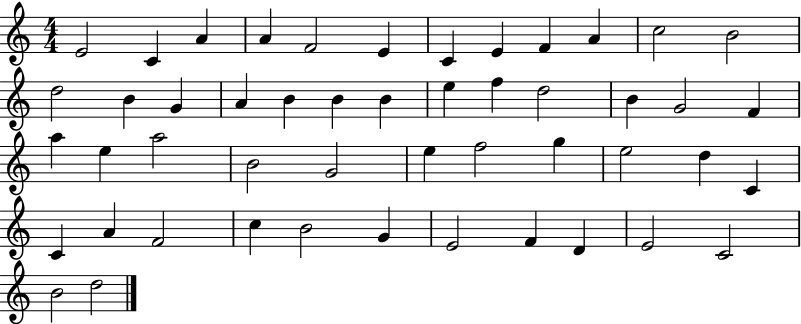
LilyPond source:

{
  \clef treble
  \numericTimeSignature
  \time 4/4
  \key c \major
  e'2 c'4 a'4 | a'4 f'2 e'4 | c'4 e'4 f'4 a'4 | c''2 b'2 | \break d''2 b'4 g'4 | a'4 b'4 b'4 b'4 | e''4 f''4 d''2 | b'4 g'2 f'4 | \break a''4 e''4 a''2 | b'2 g'2 | e''4 f''2 g''4 | e''2 d''4 c'4 | \break c'4 a'4 f'2 | c''4 b'2 g'4 | e'2 f'4 d'4 | e'2 c'2 | \break b'2 d''2 | \bar "|."
}